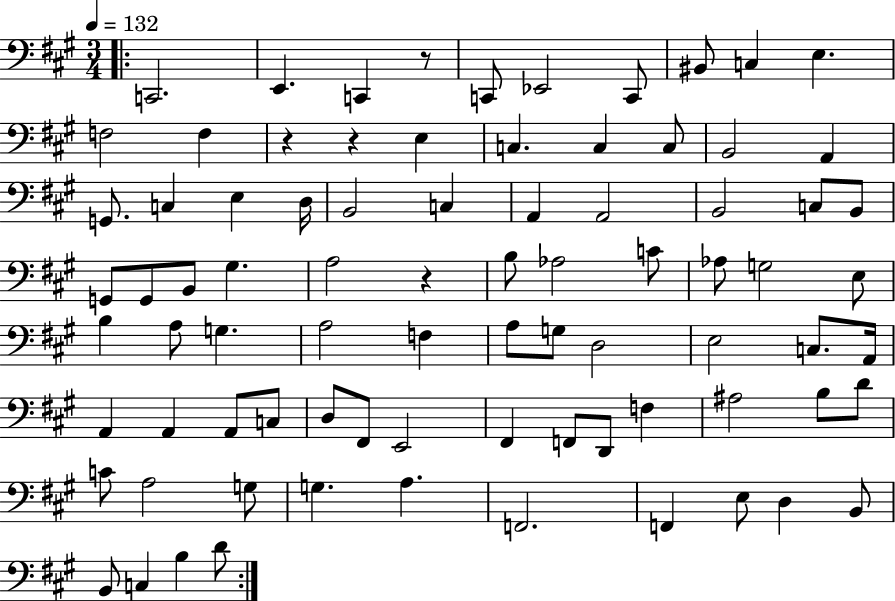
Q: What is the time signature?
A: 3/4